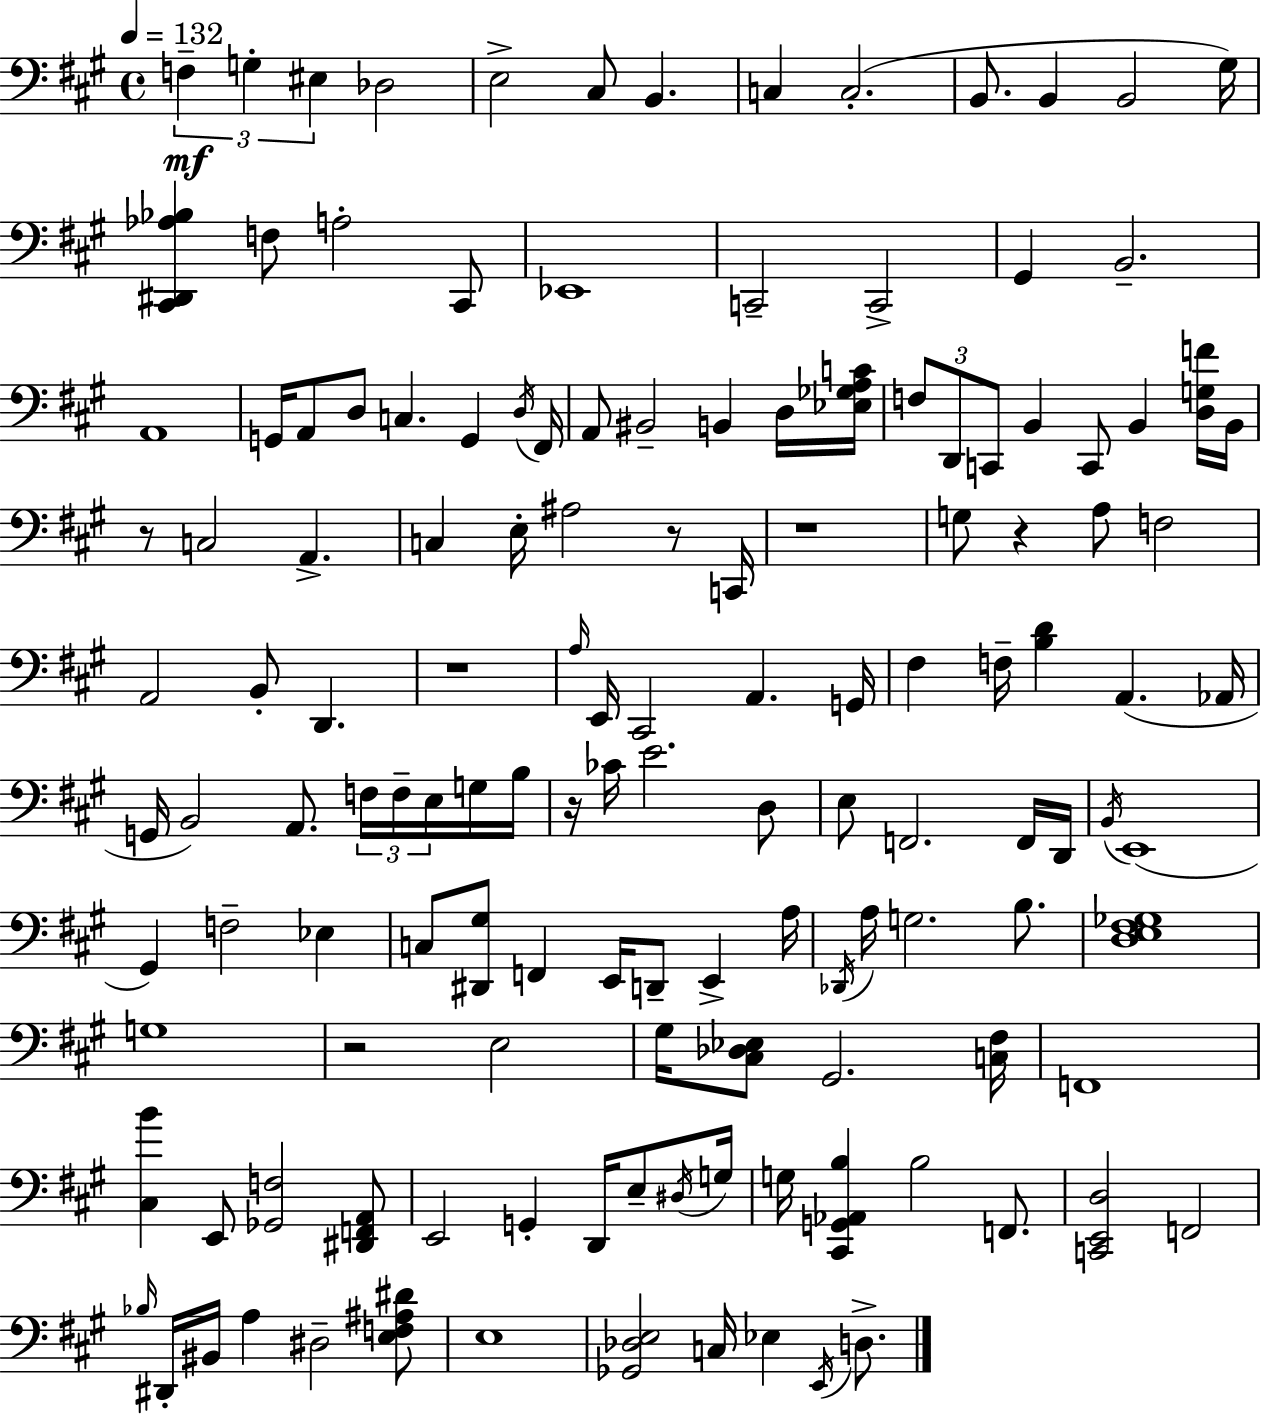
{
  \clef bass
  \time 4/4
  \defaultTimeSignature
  \key a \major
  \tempo 4 = 132
  \tuplet 3/2 { f4--\mf g4-. eis4 } des2 | e2-> cis8 b,4. | c4 c2.-.( | b,8. b,4 b,2 gis16) | \break <cis, dis, aes bes>4 f8 a2-. cis,8 | ees,1 | c,2-- c,2-> | gis,4 b,2.-- | \break a,1 | g,16 a,8 d8 c4. g,4 \acciaccatura { d16 } fis,16 | a,8 bis,2-- b,4 d16 <ees ges a c'>16 | \tuplet 3/2 { f8 d,8 c,8 } b,4 c,8 b,4 <d g f'>16 b,16 | \break r8 c2 a,4.-> | c4 e16-. ais2 r8 c,16 | r1 | g8 r4 a8 f2 | \break a,2 b,8-. d,4. | r1 | \grace { a16 } e,16 cis,2 a,4. g,16 | fis4 f16-- <b d'>4 a,4.( aes,16 | \break g,16 b,2) a,8. \tuplet 3/2 { f16 f16-- e16 } g16 b16 | r16 ces'16 e'2. d8 | e8 f,2. f,16 d,16 | \acciaccatura { b,16 }( e,1 | \break gis,4) f2-- ees4 | c8 <dis, gis>8 f,4 e,16 d,8-- e,4-> a16 | \acciaccatura { des,16 } a16 g2. b8. | <d e fis ges>1 | \break g1 | r2 e2 | gis16 <cis des ees>8 gis,2. <c fis>16 | f,1 | \break <cis b'>4 e,8 <ges, f>2 <dis, f, a,>8 | e,2 g,4-. d,16 e8-- \acciaccatura { dis16 } g16 | g16 <cis, g, aes, b>4 b2 f,8. | <c, e, d>2 f,2 | \break \grace { bes16 } dis,16-. bis,16 a4 dis2-- <e f ais dis'>8 | e1 | <ges, des e>2 c16 ees4 \acciaccatura { e,16 } d8.-> | \bar "|."
}